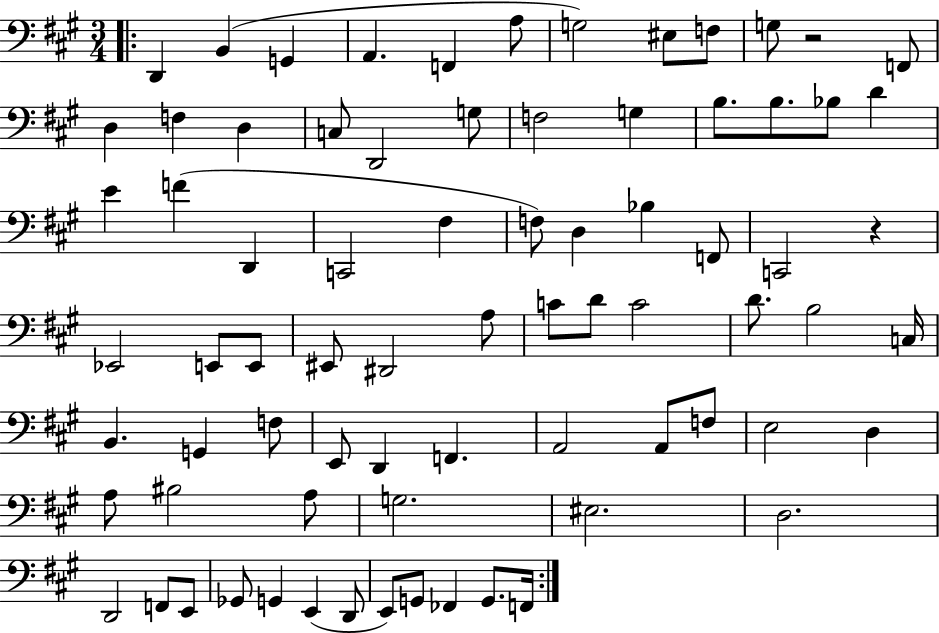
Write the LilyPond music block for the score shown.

{
  \clef bass
  \numericTimeSignature
  \time 3/4
  \key a \major
  \repeat volta 2 { \bar ".|:" d,4 b,4( g,4 | a,4. f,4 a8 | g2) eis8 f8 | g8 r2 f,8 | \break d4 f4 d4 | c8 d,2 g8 | f2 g4 | b8. b8. bes8 d'4 | \break e'4 f'4( d,4 | c,2 fis4 | f8) d4 bes4 f,8 | c,2 r4 | \break ees,2 e,8 e,8 | eis,8 dis,2 a8 | c'8 d'8 c'2 | d'8. b2 c16 | \break b,4. g,4 f8 | e,8 d,4 f,4. | a,2 a,8 f8 | e2 d4 | \break a8 bis2 a8 | g2. | eis2. | d2. | \break d,2 f,8 e,8 | ges,8 g,4 e,4( d,8 | e,8) g,8 fes,4 g,8. f,16 | }
}